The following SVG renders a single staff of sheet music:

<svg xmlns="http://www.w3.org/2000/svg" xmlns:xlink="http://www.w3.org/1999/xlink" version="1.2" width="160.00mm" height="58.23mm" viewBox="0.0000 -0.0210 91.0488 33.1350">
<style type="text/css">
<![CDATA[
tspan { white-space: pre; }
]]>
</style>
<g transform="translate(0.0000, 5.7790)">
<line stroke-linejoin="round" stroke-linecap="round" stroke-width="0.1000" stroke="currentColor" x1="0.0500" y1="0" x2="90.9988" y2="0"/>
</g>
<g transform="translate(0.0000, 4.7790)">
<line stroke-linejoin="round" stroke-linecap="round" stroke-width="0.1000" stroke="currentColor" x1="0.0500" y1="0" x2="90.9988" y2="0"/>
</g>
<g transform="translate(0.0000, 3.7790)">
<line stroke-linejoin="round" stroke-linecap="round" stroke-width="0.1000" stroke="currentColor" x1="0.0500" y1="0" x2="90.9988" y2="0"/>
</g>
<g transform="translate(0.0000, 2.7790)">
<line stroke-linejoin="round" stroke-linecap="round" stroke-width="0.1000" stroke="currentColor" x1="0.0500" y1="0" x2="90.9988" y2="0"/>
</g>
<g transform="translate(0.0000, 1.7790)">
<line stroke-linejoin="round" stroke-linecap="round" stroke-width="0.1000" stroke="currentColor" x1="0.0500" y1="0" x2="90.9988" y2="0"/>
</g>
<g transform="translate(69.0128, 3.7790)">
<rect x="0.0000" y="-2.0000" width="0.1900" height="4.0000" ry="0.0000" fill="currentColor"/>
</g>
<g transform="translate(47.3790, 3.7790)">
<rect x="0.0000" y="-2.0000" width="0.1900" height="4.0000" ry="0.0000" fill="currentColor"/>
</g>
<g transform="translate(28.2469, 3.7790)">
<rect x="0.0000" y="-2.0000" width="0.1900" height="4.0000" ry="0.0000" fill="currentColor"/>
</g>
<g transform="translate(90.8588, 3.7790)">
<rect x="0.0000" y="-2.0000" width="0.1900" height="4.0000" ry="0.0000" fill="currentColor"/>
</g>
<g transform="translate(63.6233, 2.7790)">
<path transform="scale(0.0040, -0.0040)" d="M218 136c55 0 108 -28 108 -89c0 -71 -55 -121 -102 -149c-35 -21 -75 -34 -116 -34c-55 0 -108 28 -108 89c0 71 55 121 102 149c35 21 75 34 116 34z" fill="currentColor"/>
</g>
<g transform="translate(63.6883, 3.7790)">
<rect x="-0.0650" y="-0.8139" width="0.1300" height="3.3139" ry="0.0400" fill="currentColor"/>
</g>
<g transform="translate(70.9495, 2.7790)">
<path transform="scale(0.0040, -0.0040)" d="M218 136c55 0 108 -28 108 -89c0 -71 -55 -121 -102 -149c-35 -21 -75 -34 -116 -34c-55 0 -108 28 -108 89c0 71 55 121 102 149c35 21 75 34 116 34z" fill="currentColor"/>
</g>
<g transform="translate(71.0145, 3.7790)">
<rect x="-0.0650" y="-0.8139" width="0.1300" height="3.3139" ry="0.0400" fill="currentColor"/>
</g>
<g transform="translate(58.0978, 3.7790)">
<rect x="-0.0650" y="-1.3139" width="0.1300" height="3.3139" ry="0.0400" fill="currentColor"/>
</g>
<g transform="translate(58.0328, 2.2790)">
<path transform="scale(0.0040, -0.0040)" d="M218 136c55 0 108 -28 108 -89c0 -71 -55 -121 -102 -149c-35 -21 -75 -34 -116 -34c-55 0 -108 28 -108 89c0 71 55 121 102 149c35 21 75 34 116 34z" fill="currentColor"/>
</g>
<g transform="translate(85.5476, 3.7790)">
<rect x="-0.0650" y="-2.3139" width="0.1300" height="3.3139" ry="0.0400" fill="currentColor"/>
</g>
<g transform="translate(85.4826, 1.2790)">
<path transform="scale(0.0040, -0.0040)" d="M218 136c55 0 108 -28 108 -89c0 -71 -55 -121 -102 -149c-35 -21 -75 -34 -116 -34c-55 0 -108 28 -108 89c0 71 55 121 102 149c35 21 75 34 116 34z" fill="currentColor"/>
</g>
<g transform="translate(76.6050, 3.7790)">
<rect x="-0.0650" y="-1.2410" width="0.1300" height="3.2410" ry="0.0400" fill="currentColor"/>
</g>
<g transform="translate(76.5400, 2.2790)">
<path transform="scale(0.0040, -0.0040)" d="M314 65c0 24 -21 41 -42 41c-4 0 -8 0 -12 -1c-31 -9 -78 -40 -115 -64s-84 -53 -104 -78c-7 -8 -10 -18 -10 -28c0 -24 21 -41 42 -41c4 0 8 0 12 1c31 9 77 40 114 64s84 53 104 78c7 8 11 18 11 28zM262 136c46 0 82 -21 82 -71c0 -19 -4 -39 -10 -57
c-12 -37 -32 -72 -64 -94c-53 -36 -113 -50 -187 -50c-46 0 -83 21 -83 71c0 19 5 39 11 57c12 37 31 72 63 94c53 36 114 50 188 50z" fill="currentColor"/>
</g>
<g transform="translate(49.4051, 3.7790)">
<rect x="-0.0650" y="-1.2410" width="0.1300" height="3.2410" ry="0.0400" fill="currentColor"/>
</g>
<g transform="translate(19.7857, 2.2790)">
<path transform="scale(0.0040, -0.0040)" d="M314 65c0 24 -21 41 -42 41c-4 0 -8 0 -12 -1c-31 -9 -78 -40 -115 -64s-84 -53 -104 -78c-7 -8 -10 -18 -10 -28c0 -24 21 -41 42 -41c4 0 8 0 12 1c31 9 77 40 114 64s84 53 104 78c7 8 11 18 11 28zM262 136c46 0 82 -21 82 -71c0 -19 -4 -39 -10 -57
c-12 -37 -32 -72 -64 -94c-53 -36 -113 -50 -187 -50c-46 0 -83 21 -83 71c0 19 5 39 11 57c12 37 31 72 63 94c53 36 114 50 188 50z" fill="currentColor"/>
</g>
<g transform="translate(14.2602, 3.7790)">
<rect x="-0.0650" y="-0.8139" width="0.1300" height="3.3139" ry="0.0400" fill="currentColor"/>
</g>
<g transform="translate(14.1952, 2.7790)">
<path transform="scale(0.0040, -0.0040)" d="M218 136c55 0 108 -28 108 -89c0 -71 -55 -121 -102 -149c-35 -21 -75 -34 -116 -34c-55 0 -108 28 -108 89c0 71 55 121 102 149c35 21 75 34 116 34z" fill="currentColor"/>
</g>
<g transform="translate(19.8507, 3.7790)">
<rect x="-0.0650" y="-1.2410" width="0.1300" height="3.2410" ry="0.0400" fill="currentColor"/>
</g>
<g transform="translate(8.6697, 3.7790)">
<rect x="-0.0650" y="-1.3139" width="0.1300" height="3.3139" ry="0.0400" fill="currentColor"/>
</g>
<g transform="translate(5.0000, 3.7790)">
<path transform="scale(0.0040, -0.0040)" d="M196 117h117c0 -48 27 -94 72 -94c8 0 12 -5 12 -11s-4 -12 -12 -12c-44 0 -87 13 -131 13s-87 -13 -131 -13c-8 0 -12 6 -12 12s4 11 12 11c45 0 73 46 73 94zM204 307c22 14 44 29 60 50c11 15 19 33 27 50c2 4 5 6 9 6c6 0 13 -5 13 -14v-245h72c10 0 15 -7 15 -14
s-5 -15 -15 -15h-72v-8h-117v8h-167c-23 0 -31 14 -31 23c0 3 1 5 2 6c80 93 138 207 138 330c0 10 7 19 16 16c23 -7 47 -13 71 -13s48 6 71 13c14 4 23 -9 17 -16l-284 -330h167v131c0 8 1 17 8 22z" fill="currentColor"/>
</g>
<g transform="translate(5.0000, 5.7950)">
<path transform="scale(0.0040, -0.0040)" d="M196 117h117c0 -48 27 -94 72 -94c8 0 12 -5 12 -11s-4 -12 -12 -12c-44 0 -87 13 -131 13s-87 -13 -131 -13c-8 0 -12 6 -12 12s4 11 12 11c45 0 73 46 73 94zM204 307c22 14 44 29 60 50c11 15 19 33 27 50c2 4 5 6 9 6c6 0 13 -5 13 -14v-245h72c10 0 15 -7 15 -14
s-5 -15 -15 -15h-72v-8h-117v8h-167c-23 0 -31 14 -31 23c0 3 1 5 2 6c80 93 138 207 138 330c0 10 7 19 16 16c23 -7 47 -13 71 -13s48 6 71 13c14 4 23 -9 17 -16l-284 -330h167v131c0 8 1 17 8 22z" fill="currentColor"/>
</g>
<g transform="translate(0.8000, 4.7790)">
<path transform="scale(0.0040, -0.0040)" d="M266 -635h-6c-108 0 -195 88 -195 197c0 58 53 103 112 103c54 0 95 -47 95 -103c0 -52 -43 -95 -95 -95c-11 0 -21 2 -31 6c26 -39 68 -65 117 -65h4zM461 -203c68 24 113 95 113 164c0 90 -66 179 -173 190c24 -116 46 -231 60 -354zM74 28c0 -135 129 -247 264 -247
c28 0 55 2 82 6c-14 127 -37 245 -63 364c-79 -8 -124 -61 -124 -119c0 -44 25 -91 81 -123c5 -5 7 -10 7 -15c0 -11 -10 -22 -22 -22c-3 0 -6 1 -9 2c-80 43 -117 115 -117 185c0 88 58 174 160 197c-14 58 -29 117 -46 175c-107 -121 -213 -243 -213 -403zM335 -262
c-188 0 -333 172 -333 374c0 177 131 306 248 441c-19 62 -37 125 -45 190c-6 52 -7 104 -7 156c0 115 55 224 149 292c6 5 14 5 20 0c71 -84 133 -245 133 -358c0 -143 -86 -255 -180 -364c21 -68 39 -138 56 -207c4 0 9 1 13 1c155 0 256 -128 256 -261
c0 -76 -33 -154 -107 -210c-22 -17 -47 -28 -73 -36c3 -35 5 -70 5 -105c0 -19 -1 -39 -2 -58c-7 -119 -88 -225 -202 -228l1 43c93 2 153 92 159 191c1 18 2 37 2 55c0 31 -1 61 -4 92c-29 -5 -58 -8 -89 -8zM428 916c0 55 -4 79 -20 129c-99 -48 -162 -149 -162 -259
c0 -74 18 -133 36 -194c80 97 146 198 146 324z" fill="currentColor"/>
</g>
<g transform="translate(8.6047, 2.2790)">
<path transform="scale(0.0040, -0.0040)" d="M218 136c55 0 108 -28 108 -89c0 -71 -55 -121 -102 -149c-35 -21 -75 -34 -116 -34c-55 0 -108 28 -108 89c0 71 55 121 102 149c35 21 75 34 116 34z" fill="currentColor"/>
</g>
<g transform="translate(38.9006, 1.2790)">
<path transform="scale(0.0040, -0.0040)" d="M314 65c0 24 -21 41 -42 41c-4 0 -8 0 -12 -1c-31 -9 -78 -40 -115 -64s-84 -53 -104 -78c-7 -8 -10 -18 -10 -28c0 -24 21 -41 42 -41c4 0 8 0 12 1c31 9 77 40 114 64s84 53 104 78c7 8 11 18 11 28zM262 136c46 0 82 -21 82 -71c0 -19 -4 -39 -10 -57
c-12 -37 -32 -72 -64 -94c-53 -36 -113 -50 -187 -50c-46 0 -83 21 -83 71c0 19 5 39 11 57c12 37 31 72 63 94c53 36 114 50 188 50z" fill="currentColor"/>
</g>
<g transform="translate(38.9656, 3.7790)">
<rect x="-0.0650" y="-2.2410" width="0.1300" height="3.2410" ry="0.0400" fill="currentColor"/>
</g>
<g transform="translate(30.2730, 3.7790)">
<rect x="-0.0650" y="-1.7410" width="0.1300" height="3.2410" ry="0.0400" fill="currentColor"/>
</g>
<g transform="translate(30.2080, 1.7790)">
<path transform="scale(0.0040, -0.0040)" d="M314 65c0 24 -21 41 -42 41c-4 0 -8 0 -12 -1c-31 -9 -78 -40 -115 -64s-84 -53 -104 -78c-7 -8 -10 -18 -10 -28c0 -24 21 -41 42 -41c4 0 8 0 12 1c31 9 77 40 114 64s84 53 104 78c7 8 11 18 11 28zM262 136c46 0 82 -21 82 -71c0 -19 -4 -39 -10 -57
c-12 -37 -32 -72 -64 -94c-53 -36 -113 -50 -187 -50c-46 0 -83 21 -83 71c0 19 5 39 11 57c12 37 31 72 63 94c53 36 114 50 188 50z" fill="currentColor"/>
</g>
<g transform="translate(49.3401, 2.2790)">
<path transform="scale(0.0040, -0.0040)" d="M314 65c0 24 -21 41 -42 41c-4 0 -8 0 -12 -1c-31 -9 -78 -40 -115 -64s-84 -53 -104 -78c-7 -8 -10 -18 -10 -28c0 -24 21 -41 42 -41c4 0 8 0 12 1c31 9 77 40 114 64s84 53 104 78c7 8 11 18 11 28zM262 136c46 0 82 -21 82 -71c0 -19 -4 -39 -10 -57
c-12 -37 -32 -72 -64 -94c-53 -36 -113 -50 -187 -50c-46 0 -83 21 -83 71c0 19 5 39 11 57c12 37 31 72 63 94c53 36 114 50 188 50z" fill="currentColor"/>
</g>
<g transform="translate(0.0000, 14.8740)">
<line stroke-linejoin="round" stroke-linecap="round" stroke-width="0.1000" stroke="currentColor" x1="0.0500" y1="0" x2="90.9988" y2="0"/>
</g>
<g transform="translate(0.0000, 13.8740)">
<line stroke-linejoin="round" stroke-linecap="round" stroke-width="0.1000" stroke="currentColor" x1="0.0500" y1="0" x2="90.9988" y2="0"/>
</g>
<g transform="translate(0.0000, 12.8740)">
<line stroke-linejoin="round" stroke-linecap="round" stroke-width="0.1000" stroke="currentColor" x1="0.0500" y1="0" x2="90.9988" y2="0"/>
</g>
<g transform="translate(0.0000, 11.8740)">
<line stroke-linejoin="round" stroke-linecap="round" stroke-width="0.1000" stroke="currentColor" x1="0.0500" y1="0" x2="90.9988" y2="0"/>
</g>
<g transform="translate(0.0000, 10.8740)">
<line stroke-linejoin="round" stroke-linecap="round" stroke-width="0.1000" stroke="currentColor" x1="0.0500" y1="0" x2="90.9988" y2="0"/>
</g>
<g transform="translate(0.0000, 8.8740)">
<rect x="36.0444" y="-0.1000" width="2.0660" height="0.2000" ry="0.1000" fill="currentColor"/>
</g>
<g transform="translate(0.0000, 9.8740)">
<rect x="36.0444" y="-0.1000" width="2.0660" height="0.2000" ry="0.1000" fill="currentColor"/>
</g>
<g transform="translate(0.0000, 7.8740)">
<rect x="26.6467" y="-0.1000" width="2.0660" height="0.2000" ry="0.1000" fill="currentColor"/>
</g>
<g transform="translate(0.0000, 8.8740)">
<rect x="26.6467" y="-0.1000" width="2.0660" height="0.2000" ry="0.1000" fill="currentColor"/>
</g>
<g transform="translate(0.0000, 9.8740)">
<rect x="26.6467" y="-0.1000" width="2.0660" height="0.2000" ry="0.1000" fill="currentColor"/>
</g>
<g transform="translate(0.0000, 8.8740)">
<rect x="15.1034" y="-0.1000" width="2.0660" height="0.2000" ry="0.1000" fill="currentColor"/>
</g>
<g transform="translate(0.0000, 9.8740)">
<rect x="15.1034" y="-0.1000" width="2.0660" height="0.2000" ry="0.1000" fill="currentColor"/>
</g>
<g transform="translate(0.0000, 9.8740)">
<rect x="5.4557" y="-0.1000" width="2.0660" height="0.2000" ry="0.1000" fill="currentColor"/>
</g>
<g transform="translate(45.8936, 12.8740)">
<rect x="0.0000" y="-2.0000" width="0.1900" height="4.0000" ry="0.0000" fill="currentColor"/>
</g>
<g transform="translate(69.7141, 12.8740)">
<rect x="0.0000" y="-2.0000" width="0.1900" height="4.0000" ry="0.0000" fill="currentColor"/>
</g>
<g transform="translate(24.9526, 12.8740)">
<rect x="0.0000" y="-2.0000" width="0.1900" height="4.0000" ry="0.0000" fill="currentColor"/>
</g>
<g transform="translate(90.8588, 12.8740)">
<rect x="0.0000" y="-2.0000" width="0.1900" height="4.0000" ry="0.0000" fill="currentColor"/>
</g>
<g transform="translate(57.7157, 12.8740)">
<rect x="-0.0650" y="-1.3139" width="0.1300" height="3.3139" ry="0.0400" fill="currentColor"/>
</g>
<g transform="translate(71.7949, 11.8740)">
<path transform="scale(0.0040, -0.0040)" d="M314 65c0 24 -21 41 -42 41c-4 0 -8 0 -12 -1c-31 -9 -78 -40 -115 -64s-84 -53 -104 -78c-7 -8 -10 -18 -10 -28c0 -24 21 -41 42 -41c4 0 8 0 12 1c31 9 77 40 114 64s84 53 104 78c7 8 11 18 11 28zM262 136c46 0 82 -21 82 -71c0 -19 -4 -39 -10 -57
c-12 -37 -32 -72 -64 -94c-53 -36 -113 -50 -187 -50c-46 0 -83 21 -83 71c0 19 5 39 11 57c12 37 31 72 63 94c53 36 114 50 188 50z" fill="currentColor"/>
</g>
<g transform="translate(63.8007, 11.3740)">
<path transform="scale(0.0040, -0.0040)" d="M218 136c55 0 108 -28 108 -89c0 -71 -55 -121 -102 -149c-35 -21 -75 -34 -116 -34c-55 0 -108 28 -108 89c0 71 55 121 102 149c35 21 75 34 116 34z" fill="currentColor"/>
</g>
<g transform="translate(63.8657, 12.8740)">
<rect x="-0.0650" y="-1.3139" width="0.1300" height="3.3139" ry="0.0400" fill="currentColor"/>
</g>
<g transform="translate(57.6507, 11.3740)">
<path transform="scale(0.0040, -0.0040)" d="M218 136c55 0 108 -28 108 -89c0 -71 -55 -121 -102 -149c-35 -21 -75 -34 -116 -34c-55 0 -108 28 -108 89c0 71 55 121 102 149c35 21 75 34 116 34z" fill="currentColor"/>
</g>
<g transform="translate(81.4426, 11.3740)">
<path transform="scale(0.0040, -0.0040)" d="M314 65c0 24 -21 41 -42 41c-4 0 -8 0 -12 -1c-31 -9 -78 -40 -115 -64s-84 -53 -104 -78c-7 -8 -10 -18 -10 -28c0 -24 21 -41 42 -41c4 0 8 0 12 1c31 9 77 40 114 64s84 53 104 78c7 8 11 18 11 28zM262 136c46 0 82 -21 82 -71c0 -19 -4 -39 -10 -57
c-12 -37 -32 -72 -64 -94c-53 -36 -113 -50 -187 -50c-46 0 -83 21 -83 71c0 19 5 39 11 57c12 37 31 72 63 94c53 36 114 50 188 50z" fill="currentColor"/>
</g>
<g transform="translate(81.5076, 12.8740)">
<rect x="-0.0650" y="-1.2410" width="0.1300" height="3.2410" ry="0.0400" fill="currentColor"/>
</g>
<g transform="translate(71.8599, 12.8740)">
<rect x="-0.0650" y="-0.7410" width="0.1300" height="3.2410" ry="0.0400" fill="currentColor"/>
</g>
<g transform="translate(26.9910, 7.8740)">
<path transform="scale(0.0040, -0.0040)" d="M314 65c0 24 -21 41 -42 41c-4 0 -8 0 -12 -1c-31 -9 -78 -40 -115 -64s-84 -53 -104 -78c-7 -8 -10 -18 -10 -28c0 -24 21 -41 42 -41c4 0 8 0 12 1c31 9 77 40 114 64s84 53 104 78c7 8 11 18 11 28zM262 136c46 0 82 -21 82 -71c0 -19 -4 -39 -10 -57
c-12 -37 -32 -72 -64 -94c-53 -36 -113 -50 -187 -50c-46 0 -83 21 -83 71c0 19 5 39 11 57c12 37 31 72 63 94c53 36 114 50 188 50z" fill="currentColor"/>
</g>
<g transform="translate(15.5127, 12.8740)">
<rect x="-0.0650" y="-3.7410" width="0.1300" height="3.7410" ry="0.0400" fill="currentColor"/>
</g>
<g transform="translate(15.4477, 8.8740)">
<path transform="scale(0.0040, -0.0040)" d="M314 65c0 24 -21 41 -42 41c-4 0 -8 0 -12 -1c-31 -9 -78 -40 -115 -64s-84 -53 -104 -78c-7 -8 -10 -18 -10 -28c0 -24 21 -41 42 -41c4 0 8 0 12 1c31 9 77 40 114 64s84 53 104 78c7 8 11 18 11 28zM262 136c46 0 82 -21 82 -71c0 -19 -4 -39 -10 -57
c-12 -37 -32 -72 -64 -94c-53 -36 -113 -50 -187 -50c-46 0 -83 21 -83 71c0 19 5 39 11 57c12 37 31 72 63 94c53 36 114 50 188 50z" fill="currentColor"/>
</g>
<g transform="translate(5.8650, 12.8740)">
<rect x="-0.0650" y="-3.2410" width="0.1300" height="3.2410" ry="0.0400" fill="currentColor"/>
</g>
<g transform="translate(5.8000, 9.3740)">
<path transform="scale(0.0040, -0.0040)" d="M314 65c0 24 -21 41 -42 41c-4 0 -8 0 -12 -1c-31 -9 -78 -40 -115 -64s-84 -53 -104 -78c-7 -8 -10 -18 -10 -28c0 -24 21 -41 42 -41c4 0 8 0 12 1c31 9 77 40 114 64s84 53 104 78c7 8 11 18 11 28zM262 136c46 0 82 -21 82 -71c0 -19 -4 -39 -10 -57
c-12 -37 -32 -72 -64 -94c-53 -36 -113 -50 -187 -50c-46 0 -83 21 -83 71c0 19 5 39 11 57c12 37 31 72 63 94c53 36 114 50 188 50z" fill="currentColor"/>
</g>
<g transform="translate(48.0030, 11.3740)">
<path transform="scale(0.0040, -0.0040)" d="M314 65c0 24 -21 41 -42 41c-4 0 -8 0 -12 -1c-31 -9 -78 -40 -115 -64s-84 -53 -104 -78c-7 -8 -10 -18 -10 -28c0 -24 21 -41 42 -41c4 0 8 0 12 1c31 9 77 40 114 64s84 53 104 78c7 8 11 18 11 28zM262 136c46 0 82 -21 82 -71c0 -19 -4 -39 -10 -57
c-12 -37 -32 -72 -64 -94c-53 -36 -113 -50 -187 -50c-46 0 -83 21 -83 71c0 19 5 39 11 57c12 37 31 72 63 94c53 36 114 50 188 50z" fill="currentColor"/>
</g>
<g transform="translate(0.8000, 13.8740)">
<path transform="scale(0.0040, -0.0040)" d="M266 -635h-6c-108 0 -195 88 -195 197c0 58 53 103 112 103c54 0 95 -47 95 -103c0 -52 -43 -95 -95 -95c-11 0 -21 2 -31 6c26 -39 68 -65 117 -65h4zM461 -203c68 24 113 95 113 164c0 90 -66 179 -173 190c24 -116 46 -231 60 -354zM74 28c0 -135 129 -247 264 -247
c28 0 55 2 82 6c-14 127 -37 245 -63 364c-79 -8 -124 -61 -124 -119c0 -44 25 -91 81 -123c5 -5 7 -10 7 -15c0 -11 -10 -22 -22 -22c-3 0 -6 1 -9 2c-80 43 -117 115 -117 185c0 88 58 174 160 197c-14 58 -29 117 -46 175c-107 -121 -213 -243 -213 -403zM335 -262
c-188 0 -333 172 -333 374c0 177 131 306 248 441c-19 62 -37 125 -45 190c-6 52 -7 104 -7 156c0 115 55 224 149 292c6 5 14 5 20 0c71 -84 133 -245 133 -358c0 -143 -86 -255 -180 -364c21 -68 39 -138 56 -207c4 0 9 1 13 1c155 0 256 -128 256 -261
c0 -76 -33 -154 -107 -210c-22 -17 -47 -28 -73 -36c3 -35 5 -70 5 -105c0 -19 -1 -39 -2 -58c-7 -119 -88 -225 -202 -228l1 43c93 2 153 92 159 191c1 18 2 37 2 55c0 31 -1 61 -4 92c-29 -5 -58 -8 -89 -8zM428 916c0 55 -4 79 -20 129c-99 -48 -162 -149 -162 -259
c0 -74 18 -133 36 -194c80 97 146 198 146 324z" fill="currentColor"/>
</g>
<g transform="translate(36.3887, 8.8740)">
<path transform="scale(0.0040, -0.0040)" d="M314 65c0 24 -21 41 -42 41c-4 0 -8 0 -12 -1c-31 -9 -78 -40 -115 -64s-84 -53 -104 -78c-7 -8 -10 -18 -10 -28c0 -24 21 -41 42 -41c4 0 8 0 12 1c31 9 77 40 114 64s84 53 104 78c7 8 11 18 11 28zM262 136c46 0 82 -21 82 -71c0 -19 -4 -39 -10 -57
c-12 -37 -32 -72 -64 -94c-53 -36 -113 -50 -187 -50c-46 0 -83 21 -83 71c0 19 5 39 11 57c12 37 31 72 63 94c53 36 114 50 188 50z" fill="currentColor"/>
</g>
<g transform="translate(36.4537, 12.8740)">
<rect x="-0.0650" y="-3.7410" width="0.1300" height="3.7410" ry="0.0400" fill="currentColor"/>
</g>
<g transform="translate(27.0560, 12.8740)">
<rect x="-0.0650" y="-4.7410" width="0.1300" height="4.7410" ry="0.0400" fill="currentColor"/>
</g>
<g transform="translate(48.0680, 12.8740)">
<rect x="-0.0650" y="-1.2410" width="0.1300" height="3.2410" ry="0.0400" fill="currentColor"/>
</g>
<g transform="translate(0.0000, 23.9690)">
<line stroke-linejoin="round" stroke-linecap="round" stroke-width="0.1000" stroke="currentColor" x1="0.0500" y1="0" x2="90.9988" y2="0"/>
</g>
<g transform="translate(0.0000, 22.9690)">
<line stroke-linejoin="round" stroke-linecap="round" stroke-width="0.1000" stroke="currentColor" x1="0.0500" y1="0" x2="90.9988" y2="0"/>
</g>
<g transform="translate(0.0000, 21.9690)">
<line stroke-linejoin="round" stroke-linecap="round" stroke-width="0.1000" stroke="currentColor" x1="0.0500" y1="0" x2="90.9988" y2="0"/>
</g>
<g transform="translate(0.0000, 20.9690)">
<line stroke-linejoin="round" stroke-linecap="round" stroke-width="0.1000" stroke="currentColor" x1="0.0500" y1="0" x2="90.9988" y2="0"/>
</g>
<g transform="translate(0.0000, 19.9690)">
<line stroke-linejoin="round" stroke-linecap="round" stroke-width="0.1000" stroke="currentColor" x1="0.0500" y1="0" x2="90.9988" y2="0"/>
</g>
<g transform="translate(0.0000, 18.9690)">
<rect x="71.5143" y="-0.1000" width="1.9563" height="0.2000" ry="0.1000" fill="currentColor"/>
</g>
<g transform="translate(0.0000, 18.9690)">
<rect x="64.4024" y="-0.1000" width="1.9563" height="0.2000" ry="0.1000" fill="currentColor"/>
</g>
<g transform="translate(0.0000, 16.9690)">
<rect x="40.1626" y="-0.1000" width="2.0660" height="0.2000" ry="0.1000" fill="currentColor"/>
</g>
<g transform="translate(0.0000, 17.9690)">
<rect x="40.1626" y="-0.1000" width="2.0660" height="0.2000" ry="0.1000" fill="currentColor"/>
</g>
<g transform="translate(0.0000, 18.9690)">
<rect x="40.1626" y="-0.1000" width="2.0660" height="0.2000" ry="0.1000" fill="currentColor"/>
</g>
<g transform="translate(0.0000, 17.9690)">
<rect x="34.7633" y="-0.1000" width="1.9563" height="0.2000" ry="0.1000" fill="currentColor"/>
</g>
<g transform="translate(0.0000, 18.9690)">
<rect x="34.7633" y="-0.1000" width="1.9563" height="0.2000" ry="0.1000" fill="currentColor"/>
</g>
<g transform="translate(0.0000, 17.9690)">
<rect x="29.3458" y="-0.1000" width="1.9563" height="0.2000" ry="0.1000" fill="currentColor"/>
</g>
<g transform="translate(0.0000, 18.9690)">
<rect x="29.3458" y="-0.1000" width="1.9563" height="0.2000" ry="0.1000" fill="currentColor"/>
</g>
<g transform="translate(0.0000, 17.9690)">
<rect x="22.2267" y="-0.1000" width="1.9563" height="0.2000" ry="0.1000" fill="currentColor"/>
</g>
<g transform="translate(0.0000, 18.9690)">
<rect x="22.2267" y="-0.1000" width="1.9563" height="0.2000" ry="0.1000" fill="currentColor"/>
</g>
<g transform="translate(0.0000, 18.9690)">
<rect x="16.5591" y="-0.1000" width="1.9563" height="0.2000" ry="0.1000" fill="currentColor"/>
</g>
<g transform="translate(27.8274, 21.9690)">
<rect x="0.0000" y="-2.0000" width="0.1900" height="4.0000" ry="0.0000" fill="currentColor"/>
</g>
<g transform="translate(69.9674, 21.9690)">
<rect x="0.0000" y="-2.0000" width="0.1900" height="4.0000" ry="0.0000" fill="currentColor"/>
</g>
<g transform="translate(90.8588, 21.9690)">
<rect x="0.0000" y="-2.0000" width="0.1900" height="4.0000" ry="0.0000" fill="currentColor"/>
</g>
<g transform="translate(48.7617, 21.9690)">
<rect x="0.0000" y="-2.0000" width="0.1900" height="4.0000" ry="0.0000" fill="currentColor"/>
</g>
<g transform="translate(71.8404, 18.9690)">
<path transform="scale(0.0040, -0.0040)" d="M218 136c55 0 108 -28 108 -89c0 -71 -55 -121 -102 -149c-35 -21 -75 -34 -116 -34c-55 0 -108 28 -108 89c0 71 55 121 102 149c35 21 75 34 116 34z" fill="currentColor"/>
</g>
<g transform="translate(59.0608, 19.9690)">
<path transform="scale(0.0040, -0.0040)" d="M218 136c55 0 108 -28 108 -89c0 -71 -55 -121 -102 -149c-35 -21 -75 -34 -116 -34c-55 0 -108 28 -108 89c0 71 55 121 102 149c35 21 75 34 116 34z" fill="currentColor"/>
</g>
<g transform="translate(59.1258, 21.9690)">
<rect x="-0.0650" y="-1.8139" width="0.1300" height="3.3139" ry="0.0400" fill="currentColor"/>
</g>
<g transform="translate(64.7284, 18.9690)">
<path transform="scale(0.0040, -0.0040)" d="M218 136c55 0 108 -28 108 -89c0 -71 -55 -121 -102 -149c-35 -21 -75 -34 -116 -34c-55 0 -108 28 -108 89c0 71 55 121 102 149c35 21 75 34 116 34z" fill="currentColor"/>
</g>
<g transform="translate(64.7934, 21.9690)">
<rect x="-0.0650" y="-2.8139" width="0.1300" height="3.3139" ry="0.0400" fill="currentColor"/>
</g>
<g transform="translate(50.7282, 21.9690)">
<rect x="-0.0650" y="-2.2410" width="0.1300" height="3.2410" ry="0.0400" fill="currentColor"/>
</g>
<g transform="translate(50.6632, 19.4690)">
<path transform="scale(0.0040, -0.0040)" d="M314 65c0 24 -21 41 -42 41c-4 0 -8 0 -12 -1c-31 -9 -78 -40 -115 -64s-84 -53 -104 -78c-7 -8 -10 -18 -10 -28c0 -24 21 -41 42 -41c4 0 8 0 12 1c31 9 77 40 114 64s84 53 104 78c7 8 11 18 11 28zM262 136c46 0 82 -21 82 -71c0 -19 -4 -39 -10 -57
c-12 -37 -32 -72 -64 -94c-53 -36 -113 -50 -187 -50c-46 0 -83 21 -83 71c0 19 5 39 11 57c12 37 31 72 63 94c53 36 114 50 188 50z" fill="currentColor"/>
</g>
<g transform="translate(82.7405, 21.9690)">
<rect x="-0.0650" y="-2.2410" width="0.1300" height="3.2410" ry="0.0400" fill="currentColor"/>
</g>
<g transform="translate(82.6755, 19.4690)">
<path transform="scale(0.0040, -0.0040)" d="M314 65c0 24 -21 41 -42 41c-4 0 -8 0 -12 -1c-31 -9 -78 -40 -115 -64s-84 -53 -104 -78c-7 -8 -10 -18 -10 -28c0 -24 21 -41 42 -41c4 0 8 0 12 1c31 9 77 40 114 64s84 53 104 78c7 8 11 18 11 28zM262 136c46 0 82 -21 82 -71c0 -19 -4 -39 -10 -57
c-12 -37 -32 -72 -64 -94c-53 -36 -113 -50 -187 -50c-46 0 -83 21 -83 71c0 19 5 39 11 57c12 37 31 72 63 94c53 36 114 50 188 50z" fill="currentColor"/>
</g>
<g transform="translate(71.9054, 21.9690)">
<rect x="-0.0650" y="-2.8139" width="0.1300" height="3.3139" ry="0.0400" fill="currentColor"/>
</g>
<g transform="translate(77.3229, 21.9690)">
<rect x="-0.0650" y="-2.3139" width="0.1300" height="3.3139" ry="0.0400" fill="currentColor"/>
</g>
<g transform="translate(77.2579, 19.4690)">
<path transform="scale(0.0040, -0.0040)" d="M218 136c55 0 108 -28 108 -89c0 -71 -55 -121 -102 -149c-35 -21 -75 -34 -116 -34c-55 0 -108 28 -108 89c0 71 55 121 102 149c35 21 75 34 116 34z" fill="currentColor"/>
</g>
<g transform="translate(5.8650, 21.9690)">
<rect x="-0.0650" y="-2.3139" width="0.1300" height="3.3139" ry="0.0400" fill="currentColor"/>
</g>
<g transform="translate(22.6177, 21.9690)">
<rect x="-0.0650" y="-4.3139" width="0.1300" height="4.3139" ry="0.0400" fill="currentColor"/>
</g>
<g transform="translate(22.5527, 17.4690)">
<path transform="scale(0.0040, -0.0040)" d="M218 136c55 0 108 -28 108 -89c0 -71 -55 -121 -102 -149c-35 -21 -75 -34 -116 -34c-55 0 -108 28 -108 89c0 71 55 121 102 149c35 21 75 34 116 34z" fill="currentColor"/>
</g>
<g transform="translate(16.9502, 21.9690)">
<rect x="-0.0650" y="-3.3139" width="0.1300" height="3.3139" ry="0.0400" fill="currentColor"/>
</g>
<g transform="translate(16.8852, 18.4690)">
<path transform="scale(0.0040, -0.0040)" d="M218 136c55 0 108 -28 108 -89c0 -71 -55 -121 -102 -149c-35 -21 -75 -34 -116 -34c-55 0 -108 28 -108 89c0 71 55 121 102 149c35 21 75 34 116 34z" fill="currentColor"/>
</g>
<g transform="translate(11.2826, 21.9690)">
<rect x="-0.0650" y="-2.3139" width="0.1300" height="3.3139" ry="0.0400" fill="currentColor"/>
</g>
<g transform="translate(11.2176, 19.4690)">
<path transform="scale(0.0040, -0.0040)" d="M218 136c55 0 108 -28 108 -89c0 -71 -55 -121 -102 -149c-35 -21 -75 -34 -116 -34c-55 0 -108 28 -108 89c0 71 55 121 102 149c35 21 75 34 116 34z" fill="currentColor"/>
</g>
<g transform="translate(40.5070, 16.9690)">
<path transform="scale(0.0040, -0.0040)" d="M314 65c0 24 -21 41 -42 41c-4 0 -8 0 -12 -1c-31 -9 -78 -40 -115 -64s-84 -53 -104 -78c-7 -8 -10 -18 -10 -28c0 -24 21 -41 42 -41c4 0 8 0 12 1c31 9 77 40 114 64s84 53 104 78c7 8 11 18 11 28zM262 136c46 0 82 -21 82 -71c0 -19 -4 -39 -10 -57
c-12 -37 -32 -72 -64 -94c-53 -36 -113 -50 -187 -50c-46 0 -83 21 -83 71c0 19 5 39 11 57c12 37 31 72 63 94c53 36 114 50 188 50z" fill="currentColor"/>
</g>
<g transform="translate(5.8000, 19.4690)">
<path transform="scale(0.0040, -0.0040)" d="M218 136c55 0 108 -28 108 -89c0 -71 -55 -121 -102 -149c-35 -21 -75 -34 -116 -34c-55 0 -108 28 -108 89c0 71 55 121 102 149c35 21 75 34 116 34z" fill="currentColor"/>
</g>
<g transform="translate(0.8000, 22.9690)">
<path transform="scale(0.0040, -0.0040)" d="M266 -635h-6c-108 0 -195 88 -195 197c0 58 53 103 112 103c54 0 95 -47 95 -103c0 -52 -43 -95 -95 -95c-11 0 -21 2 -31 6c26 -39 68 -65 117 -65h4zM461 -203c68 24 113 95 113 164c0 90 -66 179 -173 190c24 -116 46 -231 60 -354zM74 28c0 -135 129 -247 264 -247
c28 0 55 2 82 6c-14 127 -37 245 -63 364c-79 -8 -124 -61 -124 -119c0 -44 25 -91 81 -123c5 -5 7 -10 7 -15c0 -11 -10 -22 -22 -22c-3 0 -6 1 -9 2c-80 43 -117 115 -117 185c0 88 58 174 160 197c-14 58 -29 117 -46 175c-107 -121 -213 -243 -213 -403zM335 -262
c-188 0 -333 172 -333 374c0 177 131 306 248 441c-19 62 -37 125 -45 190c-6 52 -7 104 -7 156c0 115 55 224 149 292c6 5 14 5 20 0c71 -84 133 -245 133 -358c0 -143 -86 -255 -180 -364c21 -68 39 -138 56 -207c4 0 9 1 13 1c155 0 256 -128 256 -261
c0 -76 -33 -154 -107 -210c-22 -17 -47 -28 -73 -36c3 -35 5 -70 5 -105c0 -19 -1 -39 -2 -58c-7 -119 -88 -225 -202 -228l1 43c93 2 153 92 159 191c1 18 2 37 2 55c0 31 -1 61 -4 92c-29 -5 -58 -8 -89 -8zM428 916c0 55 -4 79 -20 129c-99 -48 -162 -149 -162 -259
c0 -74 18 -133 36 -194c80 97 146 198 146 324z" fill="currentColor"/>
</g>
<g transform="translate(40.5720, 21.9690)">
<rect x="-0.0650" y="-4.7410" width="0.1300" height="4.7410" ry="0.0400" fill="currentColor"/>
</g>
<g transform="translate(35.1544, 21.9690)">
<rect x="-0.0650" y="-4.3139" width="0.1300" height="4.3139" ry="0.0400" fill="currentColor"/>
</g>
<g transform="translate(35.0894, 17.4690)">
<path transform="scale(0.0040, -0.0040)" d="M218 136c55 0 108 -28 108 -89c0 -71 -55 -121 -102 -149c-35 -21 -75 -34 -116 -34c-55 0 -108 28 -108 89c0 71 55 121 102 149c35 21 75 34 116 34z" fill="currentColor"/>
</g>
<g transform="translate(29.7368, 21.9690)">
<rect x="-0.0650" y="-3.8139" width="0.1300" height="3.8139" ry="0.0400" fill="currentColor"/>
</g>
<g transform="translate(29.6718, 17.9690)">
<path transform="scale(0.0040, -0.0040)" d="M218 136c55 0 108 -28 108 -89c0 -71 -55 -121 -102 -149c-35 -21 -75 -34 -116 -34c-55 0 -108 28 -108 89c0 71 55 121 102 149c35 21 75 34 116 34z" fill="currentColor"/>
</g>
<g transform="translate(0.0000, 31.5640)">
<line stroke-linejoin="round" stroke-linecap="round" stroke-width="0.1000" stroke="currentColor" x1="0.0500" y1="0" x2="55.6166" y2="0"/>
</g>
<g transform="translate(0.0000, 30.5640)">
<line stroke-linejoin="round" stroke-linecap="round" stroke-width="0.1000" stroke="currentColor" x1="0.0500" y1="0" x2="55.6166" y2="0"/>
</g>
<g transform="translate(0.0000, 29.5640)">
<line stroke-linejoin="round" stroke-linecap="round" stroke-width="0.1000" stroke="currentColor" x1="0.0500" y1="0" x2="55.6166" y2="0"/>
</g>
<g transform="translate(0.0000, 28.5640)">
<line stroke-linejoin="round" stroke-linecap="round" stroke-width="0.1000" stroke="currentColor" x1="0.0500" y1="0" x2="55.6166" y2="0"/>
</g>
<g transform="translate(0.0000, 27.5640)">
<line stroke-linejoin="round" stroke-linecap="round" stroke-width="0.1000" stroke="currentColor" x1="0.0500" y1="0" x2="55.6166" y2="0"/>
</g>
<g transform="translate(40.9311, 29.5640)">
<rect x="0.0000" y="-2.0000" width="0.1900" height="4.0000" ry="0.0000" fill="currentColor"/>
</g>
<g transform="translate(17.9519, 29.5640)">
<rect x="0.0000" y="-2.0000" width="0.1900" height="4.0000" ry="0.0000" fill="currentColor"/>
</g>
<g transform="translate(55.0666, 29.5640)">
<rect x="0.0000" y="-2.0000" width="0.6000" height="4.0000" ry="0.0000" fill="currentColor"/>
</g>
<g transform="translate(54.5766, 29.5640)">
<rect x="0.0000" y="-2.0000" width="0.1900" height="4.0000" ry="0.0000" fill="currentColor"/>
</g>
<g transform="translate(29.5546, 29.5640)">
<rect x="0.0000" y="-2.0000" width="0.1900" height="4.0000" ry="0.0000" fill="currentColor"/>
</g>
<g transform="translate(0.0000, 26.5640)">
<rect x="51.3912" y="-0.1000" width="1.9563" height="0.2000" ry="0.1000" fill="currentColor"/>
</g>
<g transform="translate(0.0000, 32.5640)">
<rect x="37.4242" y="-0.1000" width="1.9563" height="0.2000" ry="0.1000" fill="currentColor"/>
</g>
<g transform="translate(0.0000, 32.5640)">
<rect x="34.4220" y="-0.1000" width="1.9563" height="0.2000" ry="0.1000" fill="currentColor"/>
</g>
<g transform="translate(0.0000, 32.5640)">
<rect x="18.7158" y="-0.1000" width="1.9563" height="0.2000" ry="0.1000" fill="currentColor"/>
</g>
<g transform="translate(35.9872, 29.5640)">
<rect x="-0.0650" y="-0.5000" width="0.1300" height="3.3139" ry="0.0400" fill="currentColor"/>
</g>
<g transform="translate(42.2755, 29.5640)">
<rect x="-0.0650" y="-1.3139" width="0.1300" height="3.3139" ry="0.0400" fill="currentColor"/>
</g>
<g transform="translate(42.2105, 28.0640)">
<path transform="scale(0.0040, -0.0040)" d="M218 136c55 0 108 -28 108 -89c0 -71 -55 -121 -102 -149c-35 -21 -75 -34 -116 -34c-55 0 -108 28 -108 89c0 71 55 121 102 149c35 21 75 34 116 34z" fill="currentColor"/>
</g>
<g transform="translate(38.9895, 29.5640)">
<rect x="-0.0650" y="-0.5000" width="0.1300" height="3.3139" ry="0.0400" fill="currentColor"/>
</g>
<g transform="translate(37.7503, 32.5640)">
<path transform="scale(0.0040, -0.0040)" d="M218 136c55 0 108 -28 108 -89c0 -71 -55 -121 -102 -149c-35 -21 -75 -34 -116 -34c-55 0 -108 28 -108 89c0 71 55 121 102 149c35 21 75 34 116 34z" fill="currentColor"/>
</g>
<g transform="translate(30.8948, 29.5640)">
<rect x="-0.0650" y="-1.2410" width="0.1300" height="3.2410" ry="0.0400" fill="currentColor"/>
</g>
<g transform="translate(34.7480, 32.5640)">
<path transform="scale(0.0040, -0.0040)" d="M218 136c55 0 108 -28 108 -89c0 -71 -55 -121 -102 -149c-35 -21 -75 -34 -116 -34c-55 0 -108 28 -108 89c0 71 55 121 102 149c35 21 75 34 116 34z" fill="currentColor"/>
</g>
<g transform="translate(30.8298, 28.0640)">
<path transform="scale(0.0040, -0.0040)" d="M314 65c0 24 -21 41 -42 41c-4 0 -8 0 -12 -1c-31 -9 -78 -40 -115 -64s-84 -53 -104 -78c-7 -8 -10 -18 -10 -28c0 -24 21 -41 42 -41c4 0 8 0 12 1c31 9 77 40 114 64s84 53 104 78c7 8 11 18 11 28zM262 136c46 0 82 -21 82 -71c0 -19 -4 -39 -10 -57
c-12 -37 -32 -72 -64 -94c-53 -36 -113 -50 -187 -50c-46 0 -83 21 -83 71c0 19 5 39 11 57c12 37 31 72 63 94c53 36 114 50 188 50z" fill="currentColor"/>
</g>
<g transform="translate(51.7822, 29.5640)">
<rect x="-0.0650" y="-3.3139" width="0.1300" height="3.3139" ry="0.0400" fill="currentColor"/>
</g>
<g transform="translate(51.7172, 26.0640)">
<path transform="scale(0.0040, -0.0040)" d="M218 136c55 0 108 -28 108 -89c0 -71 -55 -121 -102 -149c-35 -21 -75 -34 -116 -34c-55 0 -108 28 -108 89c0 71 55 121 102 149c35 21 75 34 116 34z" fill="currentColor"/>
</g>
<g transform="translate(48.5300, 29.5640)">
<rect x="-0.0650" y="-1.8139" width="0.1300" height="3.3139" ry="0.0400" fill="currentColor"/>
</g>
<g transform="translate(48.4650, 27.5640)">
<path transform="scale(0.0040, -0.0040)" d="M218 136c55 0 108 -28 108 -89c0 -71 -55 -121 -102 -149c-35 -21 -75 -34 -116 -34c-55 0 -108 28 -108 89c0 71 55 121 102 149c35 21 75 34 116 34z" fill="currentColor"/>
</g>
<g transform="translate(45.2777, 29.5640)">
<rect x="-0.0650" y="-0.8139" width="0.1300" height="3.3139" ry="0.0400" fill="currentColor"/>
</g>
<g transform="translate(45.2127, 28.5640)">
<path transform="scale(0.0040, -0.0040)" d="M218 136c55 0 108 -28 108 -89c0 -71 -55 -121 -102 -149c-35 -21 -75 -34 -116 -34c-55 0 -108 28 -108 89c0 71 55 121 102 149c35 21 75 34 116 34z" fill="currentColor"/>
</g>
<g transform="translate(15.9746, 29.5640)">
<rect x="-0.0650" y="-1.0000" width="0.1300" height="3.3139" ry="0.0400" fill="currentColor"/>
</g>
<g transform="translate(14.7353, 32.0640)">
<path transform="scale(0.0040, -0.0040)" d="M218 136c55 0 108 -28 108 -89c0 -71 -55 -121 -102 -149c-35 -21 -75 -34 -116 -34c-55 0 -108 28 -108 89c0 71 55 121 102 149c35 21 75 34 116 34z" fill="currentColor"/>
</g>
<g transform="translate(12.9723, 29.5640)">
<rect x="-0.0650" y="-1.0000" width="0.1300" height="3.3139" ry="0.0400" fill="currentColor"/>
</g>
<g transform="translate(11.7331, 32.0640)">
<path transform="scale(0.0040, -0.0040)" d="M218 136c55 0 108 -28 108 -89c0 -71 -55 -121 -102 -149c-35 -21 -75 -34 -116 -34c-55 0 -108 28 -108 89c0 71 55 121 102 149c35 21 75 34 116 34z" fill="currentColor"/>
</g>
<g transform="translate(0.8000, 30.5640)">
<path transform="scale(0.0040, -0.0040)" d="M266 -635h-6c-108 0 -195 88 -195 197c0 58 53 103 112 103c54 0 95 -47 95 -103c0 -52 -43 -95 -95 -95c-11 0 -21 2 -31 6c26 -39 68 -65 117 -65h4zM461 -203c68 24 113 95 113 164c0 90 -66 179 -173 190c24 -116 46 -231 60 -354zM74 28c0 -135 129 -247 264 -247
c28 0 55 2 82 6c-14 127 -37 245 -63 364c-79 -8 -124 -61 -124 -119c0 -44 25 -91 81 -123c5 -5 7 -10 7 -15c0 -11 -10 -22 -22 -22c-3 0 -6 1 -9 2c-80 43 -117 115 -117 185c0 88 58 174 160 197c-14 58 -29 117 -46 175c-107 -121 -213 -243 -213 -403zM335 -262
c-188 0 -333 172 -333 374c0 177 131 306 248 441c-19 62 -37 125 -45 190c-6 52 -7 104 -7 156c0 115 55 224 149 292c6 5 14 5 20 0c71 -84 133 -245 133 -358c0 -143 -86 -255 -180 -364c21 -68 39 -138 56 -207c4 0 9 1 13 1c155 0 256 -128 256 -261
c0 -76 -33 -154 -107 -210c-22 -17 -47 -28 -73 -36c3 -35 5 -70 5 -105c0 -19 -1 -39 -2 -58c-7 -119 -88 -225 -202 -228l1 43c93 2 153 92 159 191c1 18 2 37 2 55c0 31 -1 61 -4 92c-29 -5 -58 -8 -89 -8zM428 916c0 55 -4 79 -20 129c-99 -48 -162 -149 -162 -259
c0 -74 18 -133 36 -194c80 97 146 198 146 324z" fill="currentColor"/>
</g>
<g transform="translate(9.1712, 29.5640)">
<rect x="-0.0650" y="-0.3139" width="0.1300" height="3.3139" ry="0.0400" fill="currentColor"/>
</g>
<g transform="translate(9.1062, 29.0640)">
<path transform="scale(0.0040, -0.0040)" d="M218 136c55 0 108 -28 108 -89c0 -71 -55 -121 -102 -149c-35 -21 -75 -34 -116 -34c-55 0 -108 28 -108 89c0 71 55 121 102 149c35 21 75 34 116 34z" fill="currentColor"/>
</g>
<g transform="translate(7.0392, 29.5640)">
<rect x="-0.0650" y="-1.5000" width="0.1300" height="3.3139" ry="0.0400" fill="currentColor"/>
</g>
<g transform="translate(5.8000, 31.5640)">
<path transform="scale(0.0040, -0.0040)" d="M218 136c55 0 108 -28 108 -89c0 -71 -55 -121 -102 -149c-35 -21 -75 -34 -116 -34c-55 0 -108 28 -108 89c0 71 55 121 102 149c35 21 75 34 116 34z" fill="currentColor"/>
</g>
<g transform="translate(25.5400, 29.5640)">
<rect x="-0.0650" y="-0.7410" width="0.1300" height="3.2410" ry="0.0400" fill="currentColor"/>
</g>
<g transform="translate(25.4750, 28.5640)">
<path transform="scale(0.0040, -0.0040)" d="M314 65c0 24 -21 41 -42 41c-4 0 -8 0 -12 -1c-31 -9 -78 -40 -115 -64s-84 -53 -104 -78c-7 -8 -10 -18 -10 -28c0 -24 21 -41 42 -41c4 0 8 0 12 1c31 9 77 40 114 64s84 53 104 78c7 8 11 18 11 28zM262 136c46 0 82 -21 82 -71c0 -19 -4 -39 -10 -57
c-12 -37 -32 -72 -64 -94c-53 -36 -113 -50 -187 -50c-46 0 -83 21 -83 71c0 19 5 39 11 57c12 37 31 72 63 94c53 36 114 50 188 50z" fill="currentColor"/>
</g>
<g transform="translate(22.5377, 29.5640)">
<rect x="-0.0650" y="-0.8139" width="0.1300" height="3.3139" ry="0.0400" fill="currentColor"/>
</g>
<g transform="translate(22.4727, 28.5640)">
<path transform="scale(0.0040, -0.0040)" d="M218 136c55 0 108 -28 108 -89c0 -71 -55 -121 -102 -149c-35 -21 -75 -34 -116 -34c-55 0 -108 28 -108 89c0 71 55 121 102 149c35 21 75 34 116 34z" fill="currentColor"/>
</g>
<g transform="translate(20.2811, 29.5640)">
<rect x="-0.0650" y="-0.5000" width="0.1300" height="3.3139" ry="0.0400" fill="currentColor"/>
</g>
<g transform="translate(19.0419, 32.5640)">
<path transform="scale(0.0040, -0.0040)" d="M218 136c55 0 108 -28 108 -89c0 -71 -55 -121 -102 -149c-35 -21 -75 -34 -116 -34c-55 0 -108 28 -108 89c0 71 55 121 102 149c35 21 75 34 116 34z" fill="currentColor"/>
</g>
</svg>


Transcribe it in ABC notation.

X:1
T:
M:4/4
L:1/8
K:C
e2 d2 e4 | f4 g4 | e4 e2 d2 | d2 e4 g2 |
b4 c'4 | e'4 c'4 | e4 e2 e2 | d4 e4 |
g2 g2 b2 d'2 | c'2 d'2 e'4 | g4 f2 a2 | a2 g2 g4 |
E2 c2 D2 D2 | C2 d2 d4 | e4 C2 C2 | e2 d2 f2 b2 |]